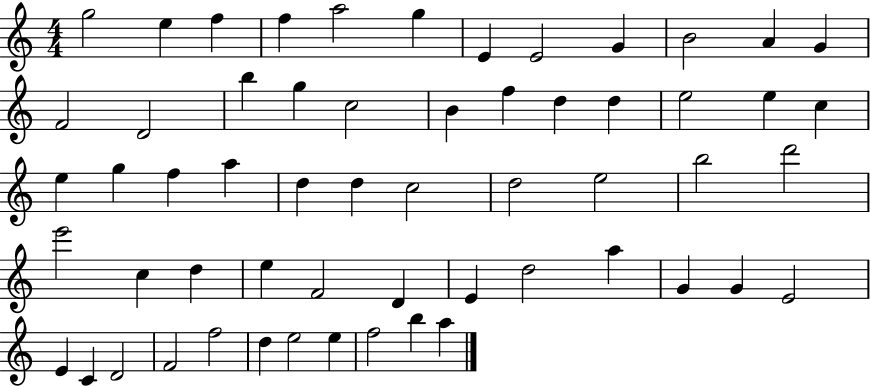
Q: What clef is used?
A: treble